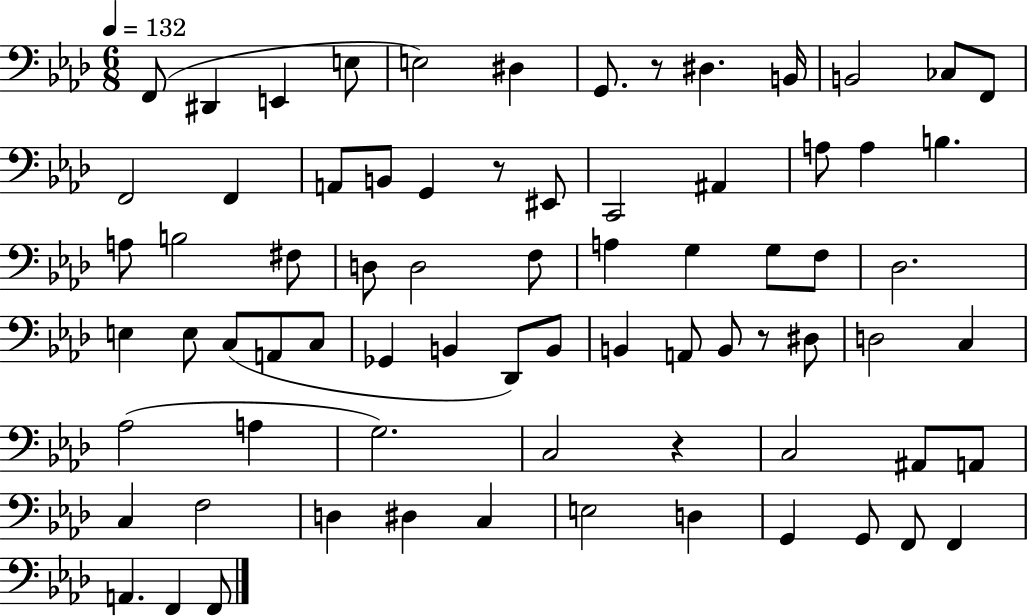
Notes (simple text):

F2/e D#2/q E2/q E3/e E3/h D#3/q G2/e. R/e D#3/q. B2/s B2/h Cb3/e F2/e F2/h F2/q A2/e B2/e G2/q R/e E#2/e C2/h A#2/q A3/e A3/q B3/q. A3/e B3/h F#3/e D3/e D3/h F3/e A3/q G3/q G3/e F3/e Db3/h. E3/q E3/e C3/e A2/e C3/e Gb2/q B2/q Db2/e B2/e B2/q A2/e B2/e R/e D#3/e D3/h C3/q Ab3/h A3/q G3/h. C3/h R/q C3/h A#2/e A2/e C3/q F3/h D3/q D#3/q C3/q E3/h D3/q G2/q G2/e F2/e F2/q A2/q. F2/q F2/e